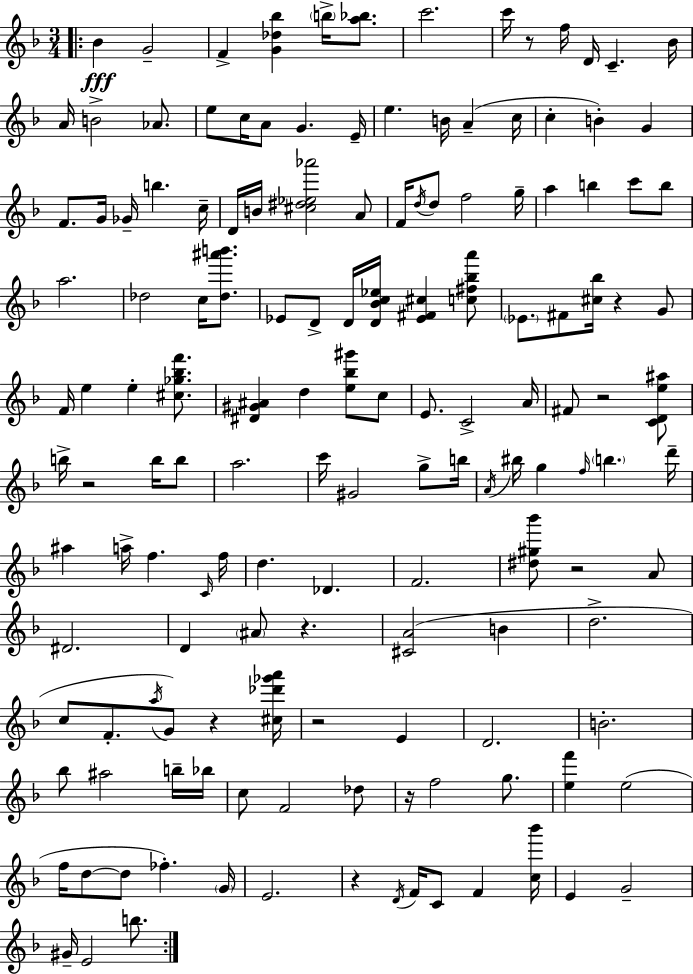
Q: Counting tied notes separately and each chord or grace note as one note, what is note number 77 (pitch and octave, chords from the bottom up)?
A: C6